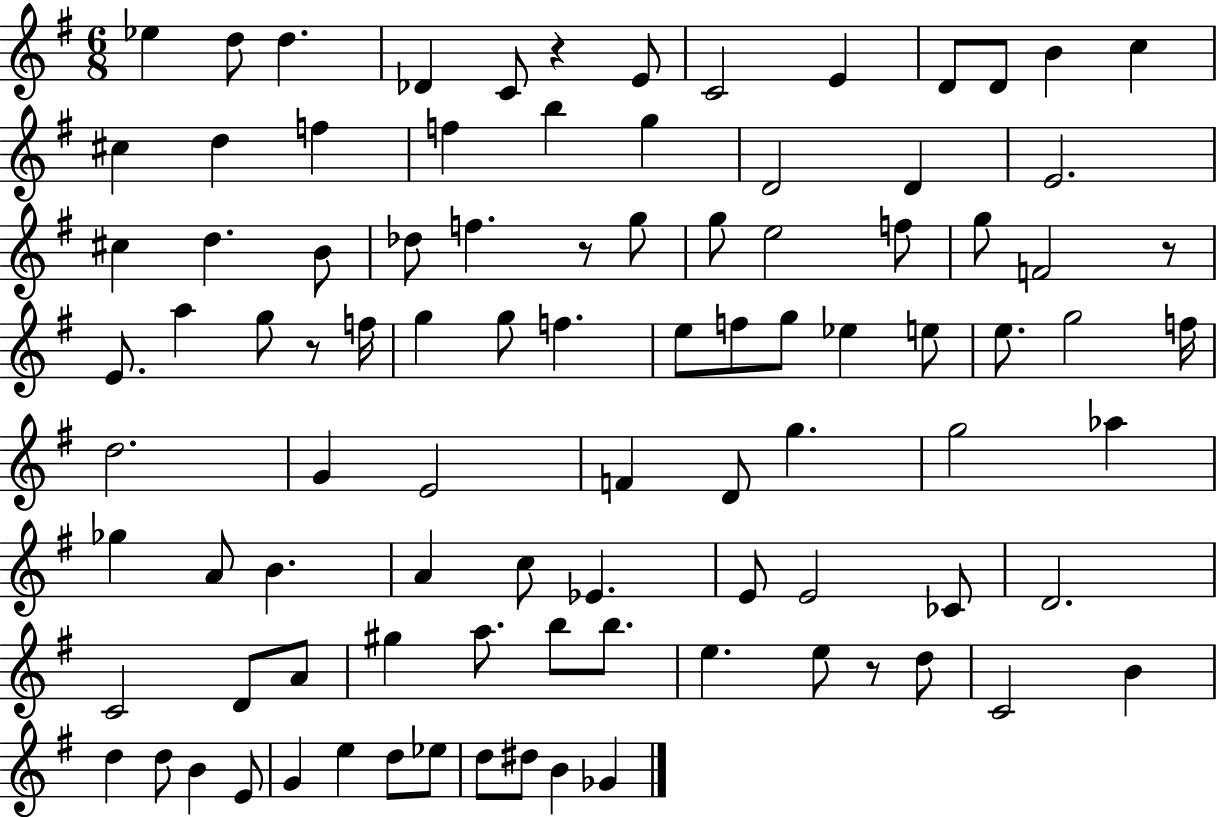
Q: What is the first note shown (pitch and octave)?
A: Eb5